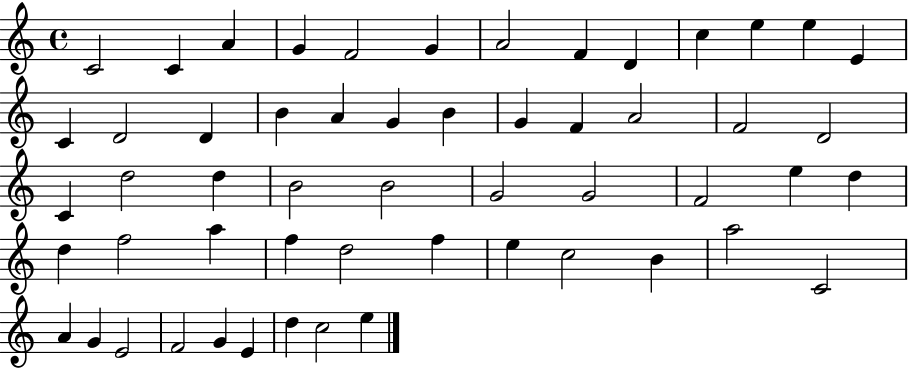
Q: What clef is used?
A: treble